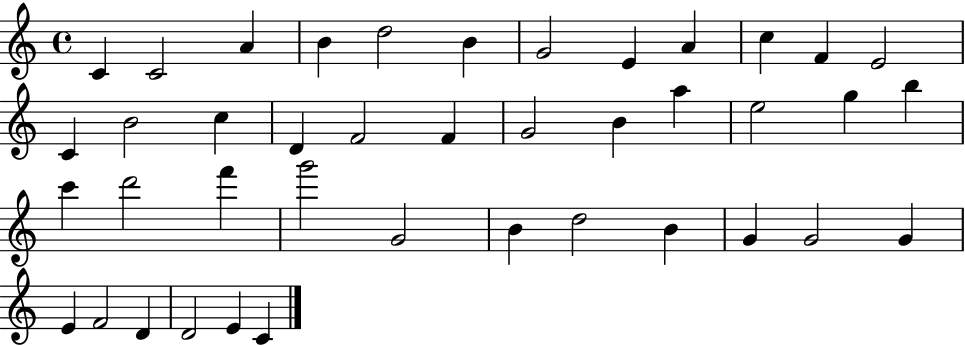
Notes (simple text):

C4/q C4/h A4/q B4/q D5/h B4/q G4/h E4/q A4/q C5/q F4/q E4/h C4/q B4/h C5/q D4/q F4/h F4/q G4/h B4/q A5/q E5/h G5/q B5/q C6/q D6/h F6/q G6/h G4/h B4/q D5/h B4/q G4/q G4/h G4/q E4/q F4/h D4/q D4/h E4/q C4/q